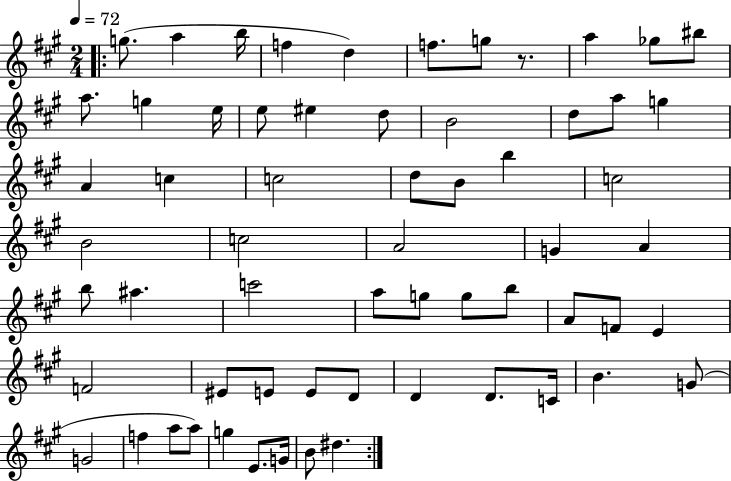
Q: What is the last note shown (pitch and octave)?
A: D#5